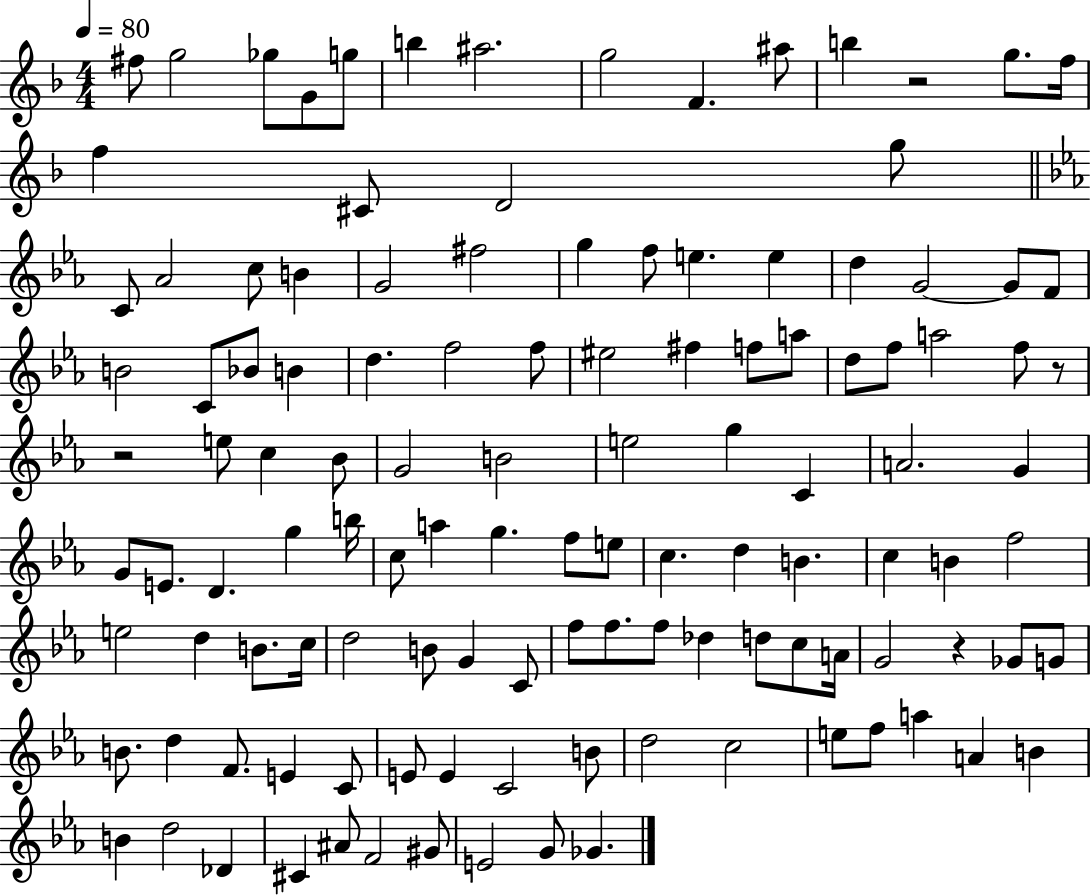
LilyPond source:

{
  \clef treble
  \numericTimeSignature
  \time 4/4
  \key f \major
  \tempo 4 = 80
  fis''8 g''2 ges''8 g'8 g''8 | b''4 ais''2. | g''2 f'4. ais''8 | b''4 r2 g''8. f''16 | \break f''4 cis'8 d'2 g''8 | \bar "||" \break \key ees \major c'8 aes'2 c''8 b'4 | g'2 fis''2 | g''4 f''8 e''4. e''4 | d''4 g'2~ g'8 f'8 | \break b'2 c'8 bes'8 b'4 | d''4. f''2 f''8 | eis''2 fis''4 f''8 a''8 | d''8 f''8 a''2 f''8 r8 | \break r2 e''8 c''4 bes'8 | g'2 b'2 | e''2 g''4 c'4 | a'2. g'4 | \break g'8 e'8. d'4. g''4 b''16 | c''8 a''4 g''4. f''8 e''8 | c''4. d''4 b'4. | c''4 b'4 f''2 | \break e''2 d''4 b'8. c''16 | d''2 b'8 g'4 c'8 | f''8 f''8. f''8 des''4 d''8 c''8 a'16 | g'2 r4 ges'8 g'8 | \break b'8. d''4 f'8. e'4 c'8 | e'8 e'4 c'2 b'8 | d''2 c''2 | e''8 f''8 a''4 a'4 b'4 | \break b'4 d''2 des'4 | cis'4 ais'8 f'2 gis'8 | e'2 g'8 ges'4. | \bar "|."
}